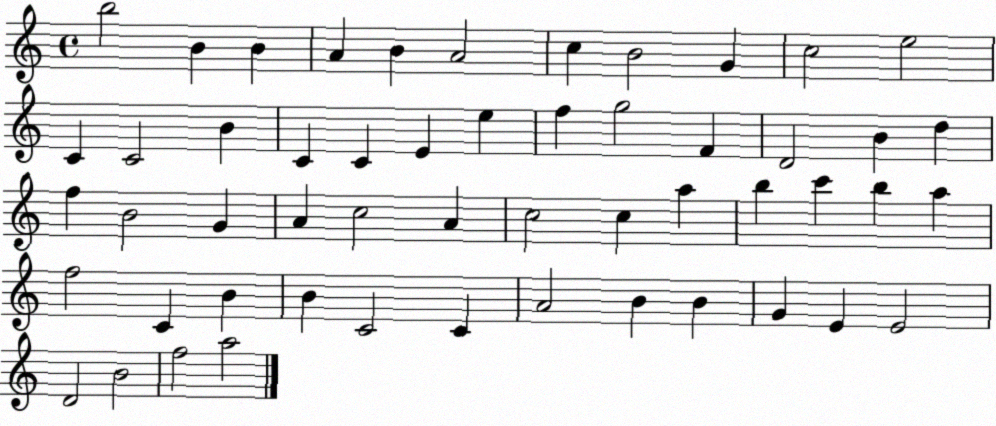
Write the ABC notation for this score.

X:1
T:
M:C
L:1/8
K:C
b4 B2 B2 | A2 B2 A4 | c2 B4 G2 | c4 e4 |
C2 C4 B2 | C2 C2 E2 e2 | f2 g4 F2 | D4 B2 d2 |
f2 B4 G2 | A2 c4 A2 | c4 c2 a2 | b2 c'2 b2 a2 |
f4 C2 B2 | B2 C4 C2 | A4 B2 B2 | G2 E2 E4 |
D4 B4 | f4 a4 |]